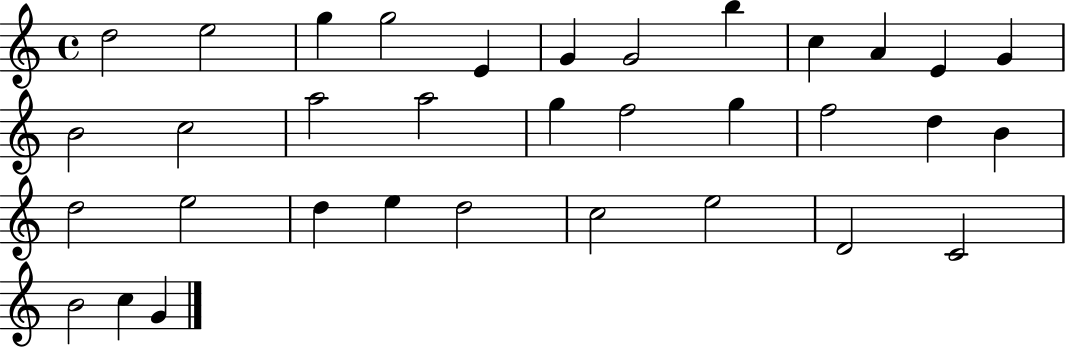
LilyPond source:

{
  \clef treble
  \time 4/4
  \defaultTimeSignature
  \key c \major
  d''2 e''2 | g''4 g''2 e'4 | g'4 g'2 b''4 | c''4 a'4 e'4 g'4 | \break b'2 c''2 | a''2 a''2 | g''4 f''2 g''4 | f''2 d''4 b'4 | \break d''2 e''2 | d''4 e''4 d''2 | c''2 e''2 | d'2 c'2 | \break b'2 c''4 g'4 | \bar "|."
}